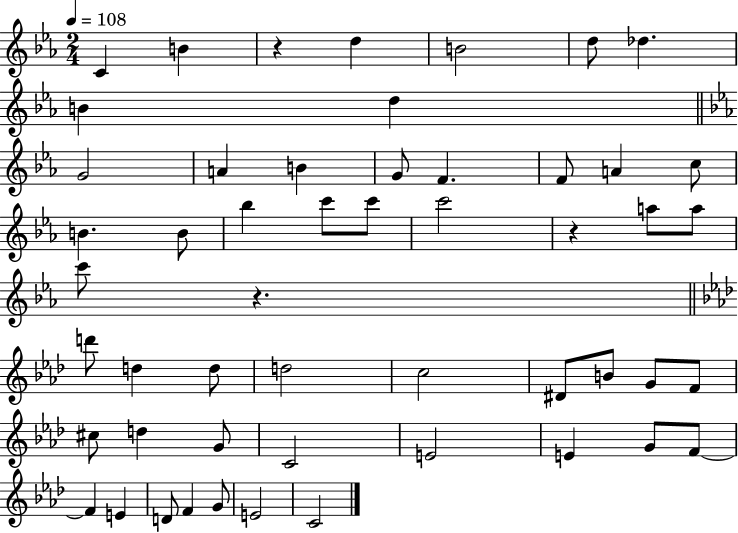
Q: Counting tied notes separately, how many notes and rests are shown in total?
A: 52